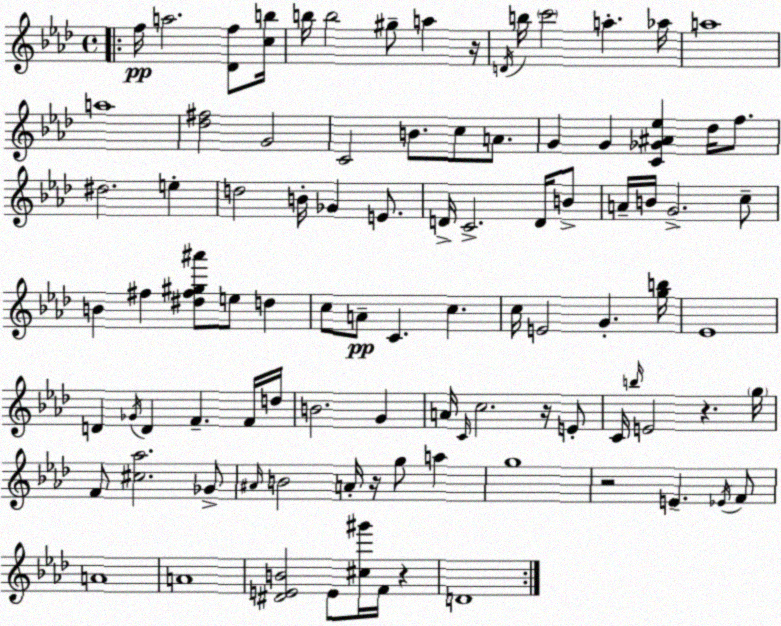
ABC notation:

X:1
T:
M:C
L:1/8
K:Fm
|: !pp!f/2 =a6 [Df] [c=b]/2 | =b/2 =b4 !tenuto!^g =a2 z/2 | {/=D/2} =b/2 c'4 .=a3 _a/2 | =a8 |
=a8 | [d^f]4 G4 | C4 =B3/2 c =A3/2 | G2 G2 [C_G^Ae]2 d/2 f3/2 |
^d6 .=e2 | =d4 .=B/2 _G2 =E3/2 | !accent!=D/2 !accent!C6 =D/2 !accent!=B | !tenuto!=A/2 =B/2 !accent!G6 !tenuto!c |
=B2 ^f2 [^d^f^g^a'] =e =d2 | c !pp!!tenuto!=A C3 c3 | c/2 =E4 .G3 [g=b]/2 | E8 |
=D2 {/_G/2} =D2 !tenuto!F3 F/2 =d/2 | =B6 G2 | =A/2 {C/2} c6 z/2 .=E | C/2 {=b/2} =E4 z3 g/2 |
F [^ca]6 !accent!_G | {^A/2} =B4 .=A/2 z/2 g =a2 | g8 | z4 !tenuto!=E3 {/_E/2} F |
=A8 | =A8 | [^D=E=B]4 =E [^c^g']/2 F/2 z2 | =D8 :|